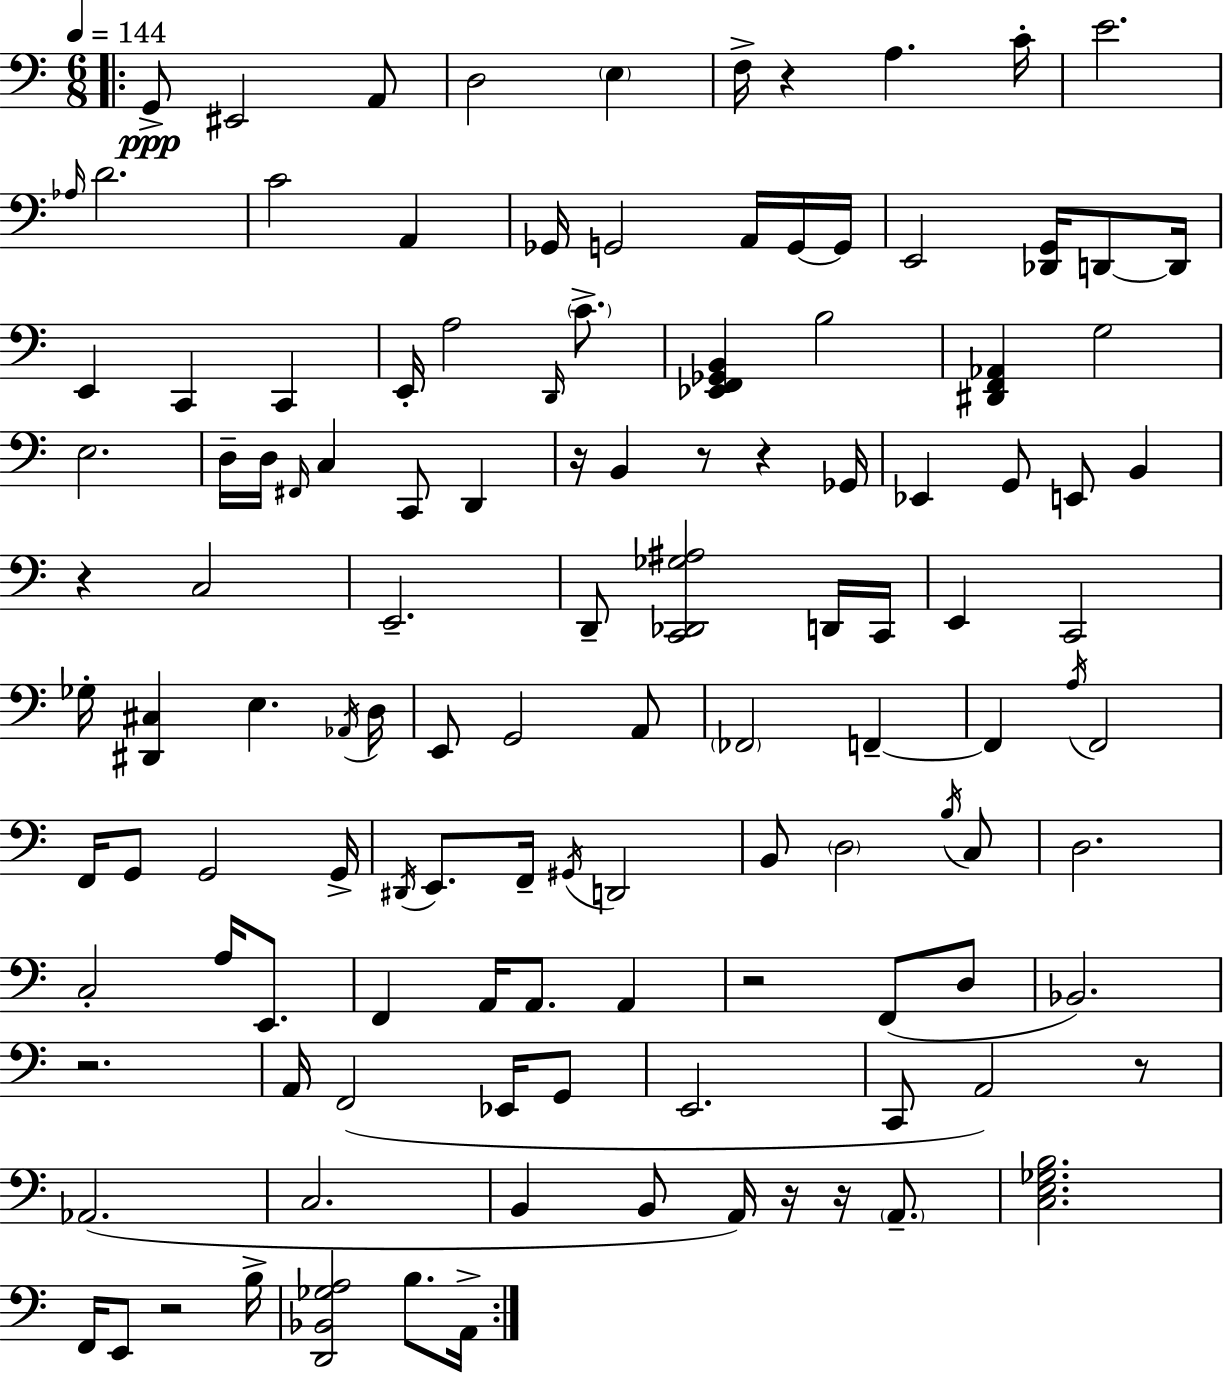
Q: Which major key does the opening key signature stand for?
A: C major